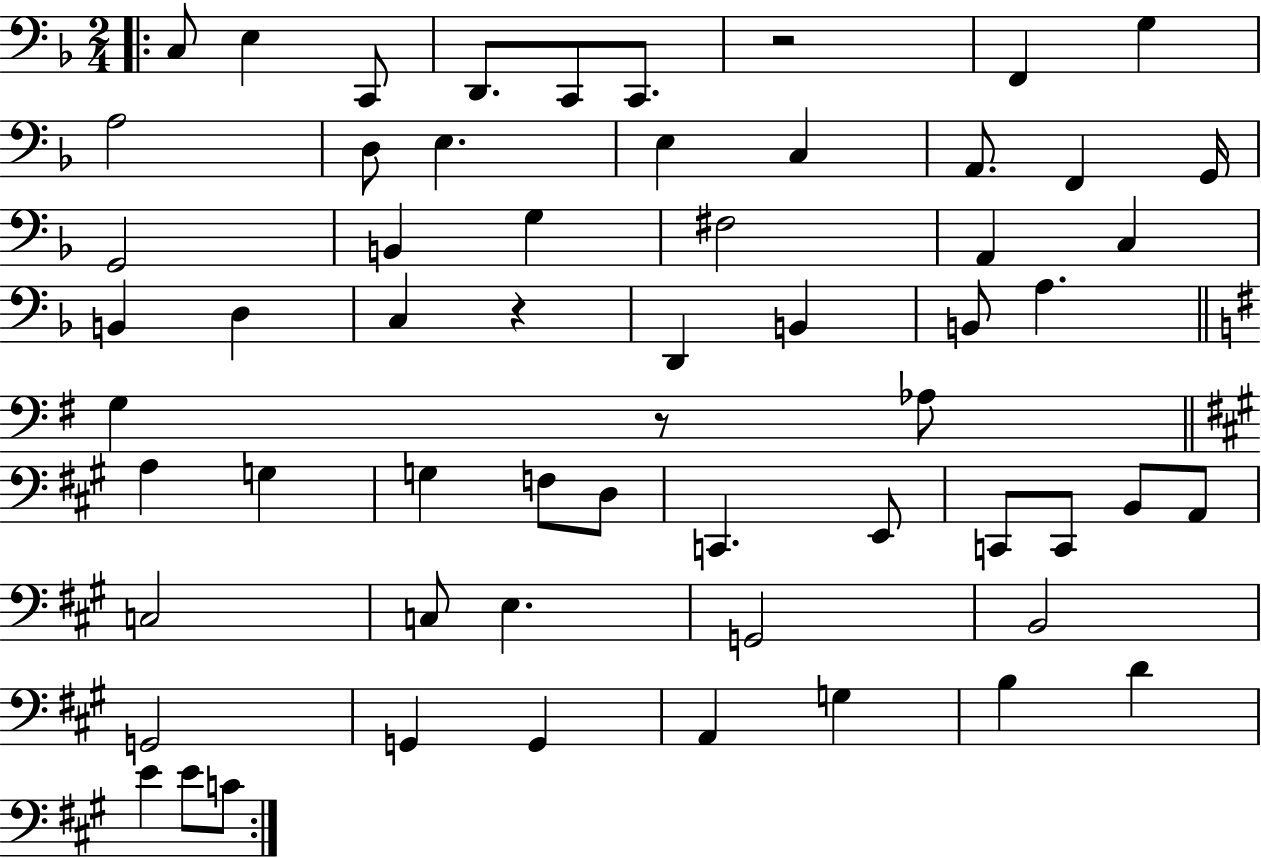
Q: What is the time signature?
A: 2/4